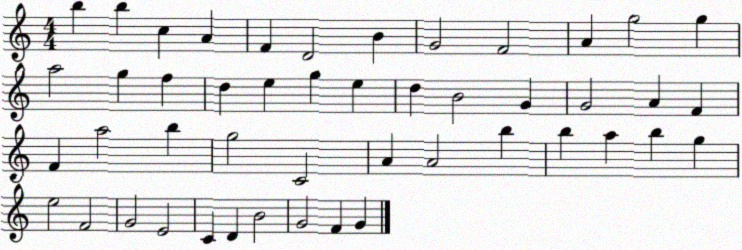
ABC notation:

X:1
T:
M:4/4
L:1/8
K:C
b2 b2 c2 A2 | F2 D4 B2 | G4 F4 | A2 g4 g2 |
a4 g2 f2 | d2 e2 g2 e2 | d2 B4 G2 | G4 A2 F2 |
F2 a4 b2 | g4 C4 | A2 A4 b2 | b2 a2 b2 g2 |
e4 F4 | G4 E4 | C2 D2 B4 | G4 F2 G2 |]